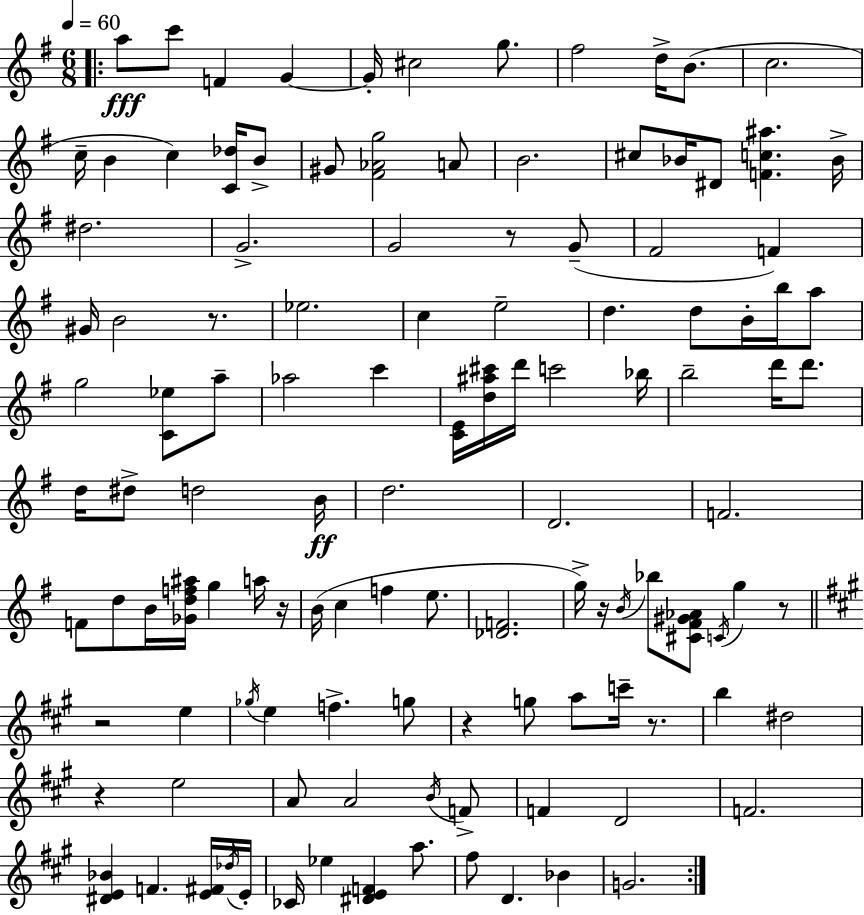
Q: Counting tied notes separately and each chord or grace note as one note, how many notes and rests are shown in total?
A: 118